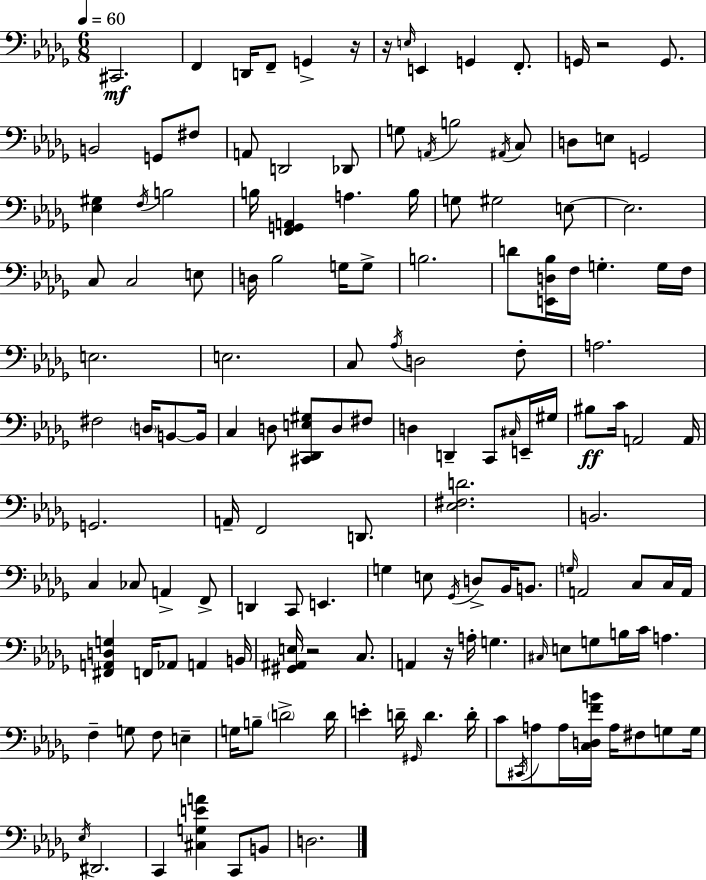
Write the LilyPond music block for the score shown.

{
  \clef bass
  \numericTimeSignature
  \time 6/8
  \key bes \minor
  \tempo 4 = 60
  cis,2.\mf | f,4 d,16 f,8-- g,4-> r16 | r16 \grace { e16 } e,4 g,4 f,8.-. | g,16 r2 g,8. | \break b,2 g,8 fis8 | a,8 d,2 des,8 | g8 \acciaccatura { a,16 } b2 \acciaccatura { ais,16 } c8 | d8 e8 g,2 | \break <ees gis>4 \acciaccatura { f16 } b2 | b16 <f, g, a,>4 a4. b16 | g8 gis2 e8~ | e2. | \break c8 c2 e8 | d16 bes2 g16 g8-> | b2. | d'8 <e, d bes>16 f16 g4.-. g16 f16 | \break e2. | e2. | c8 \acciaccatura { aes16 } d2 f8-. | a2. | \break fis2 \parenthesize d16 b,8~ b,16 | c4 d8 <cis, des, e gis>8 d8 fis8 | d4 d,4-- c,8 \grace { cis16 } e,16-- gis16 | bis8\ff c'16 a,2 a,16 | \break g,2. | a,16-- f,2 d,8. | <ees fis d'>2. | b,2. | \break c4 ces8 a,4-> f,8-> | d,4 c,8 e,4. | g4 e8 \acciaccatura { ges,16 } d8-> bes,16 b,8. | \grace { g16 } a,2 c8 c16 a,16 | \break <fis, a, d g>4 f,16 aes,8 a,4 b,16 | <gis, ais, e>16 r2 c8. | a,4 r16 a16-. g4. | \grace { cis16 } e8 g8 b16 c'16 a4. | \break f4-- g8 f8 e4-- | g16 b8-- \parenthesize d'2-> d'16 | e'4-. d'16-- \grace { gis,16 } d'4. d'16-. | c'8 \acciaccatura { cis,16 } a8 a16 <c d f' b'>16 a16 fis8 g8 g16 | \break \acciaccatura { ees16 } dis,2. | c,4 <cis g e' a'>4 c,8 b,8 | d2. | \bar "|."
}